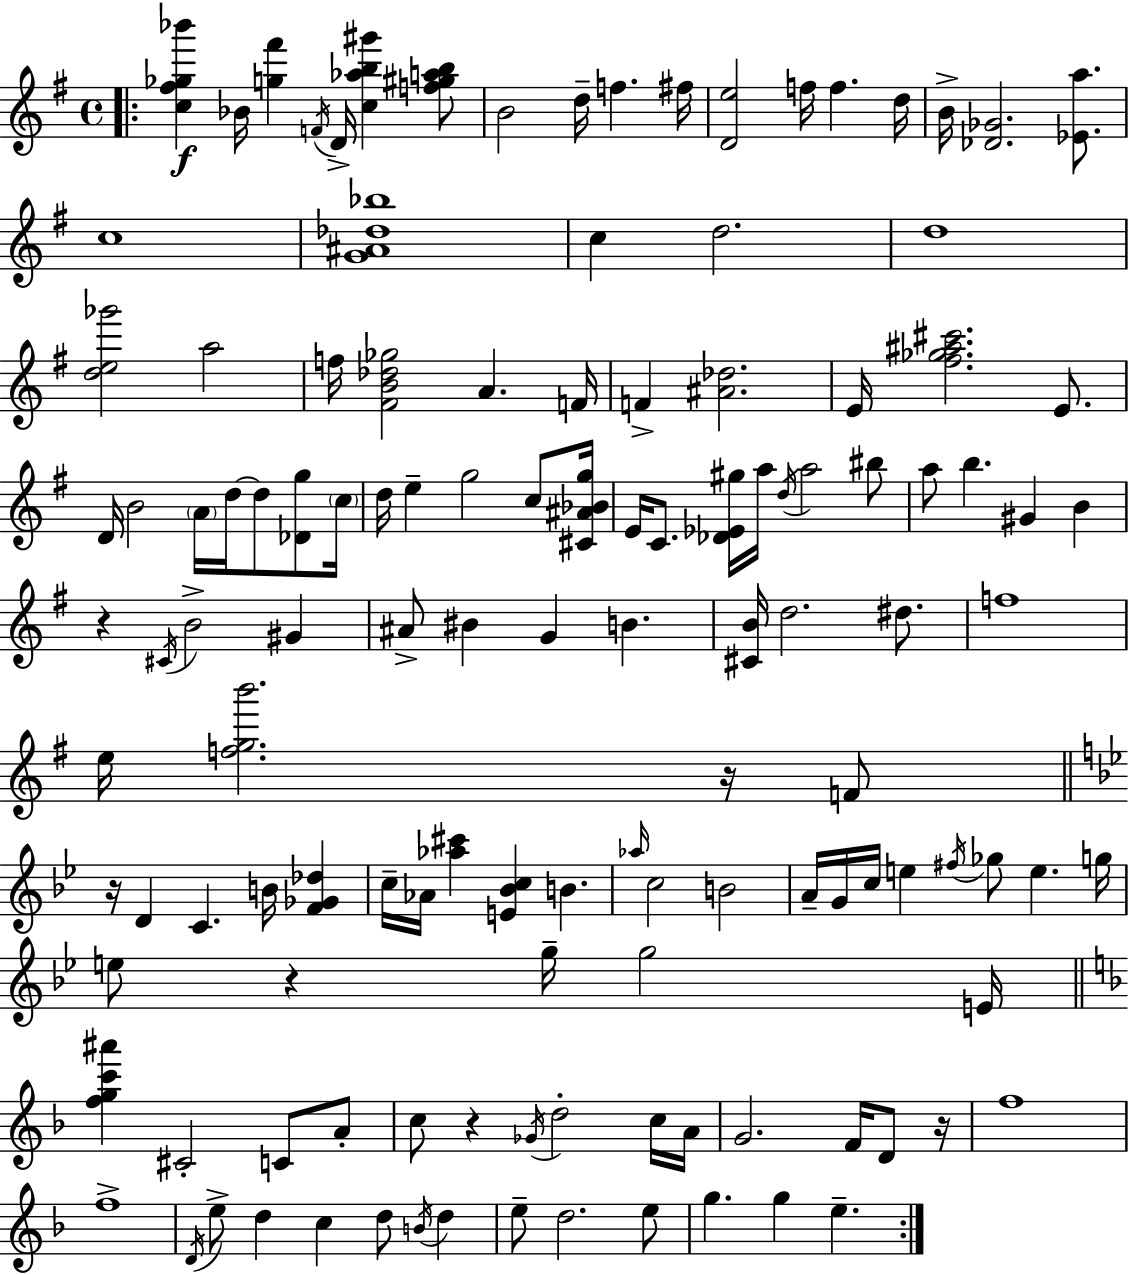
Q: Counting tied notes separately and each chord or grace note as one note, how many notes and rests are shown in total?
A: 128